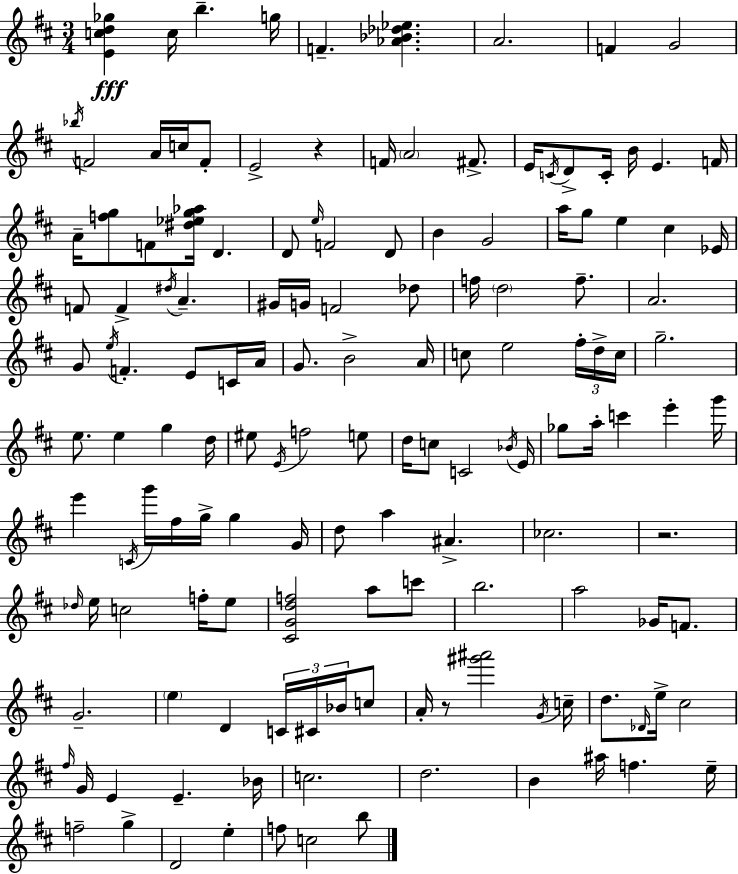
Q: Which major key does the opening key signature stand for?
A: D major